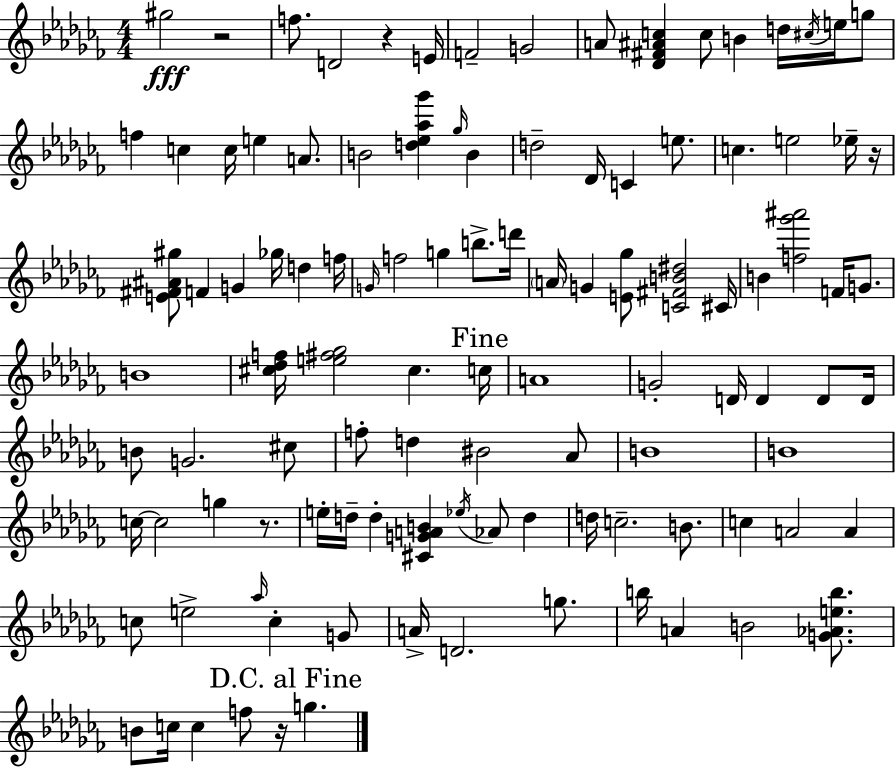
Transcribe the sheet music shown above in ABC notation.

X:1
T:
M:4/4
L:1/8
K:Abm
!fff!^g4 z4 | =f3/2 =D4 z2 =E/2 | !tenuto!=F4 =G4 | =A [D^F^A=c]2 =c =B2 =d/2 {/^c/2} =e/2 =g |
=f2 =c2 =c/2 =e2 =A3/2 | =B4 [=deag']2 {g/2} =B2 | !tenuto!=d4 _D/2 =C2 =e3/2 | =c3 =e4 !tenuto!_e/2 z/2 |
[=E^F^A^g] =F2 =G2 _g/2 =d2 =f/2 | {=G/2} =f4 =g2 !accent!=b3/2 =d'/2 | =A/2 =G2 [=E_g] [=C^F=B^d]4 ^C/2 | =B2 [=fg'^a']4 =F/2 =G3/2 |
=B8 | [^cd=f]/2 [=e^fg]4 ^c3 =c/2 "^Fine"| =A8 | .=G4 =D/2 =D2 =D =D/2 |
=B =G6 ^c | .=f =d2 ^B4 A | =B8 | =B8 |
=c/2- =c4 =g2 z3/2 | .=e/2 !tenuto!=d/2 .=d2 [^C=G=A=B]2 {/_e/2} _A =d2 | =d/2 !tenuto!=c6 =B3/2 | =c2 =A4 =A2 |
=c !accent!=e4 {a/2} .=c2 =G | !accent!=A/2 =D6 =g3/2 | =b/2 =A2 =B4 [=G_A=e=b]3/2 | =B =c/2 =c2 =f z/2 =g3 "^D.C. al Fine"|]